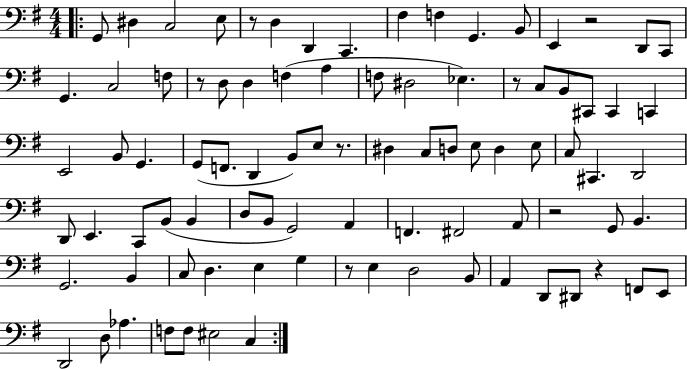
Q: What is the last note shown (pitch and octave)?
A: C3